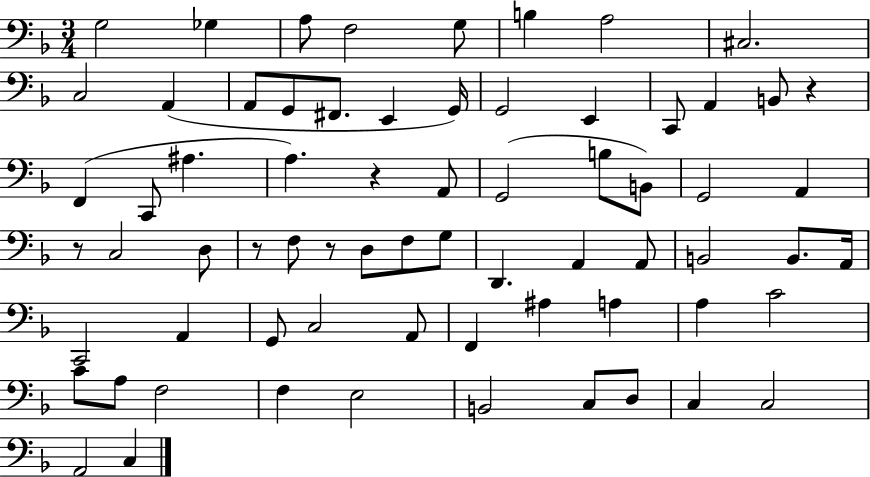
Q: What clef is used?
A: bass